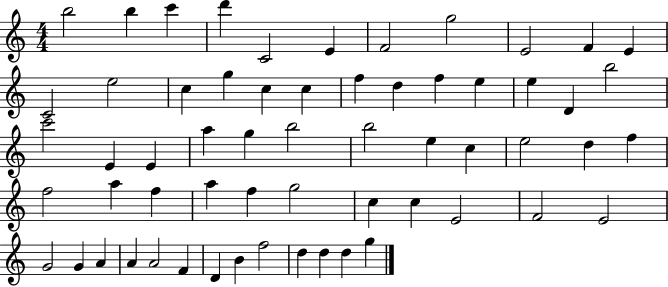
{
  \clef treble
  \numericTimeSignature
  \time 4/4
  \key c \major
  b''2 b''4 c'''4 | d'''4 c'2 e'4 | f'2 g''2 | e'2 f'4 e'4 | \break c'2 e''2 | c''4 g''4 c''4 c''4 | f''4 d''4 f''4 e''4 | e''4 d'4 b''2 | \break c'''2 e'4 e'4 | a''4 g''4 b''2 | b''2 e''4 c''4 | e''2 d''4 f''4 | \break f''2 a''4 f''4 | a''4 f''4 g''2 | c''4 c''4 e'2 | f'2 e'2 | \break g'2 g'4 a'4 | a'4 a'2 f'4 | d'4 b'4 f''2 | d''4 d''4 d''4 g''4 | \break \bar "|."
}